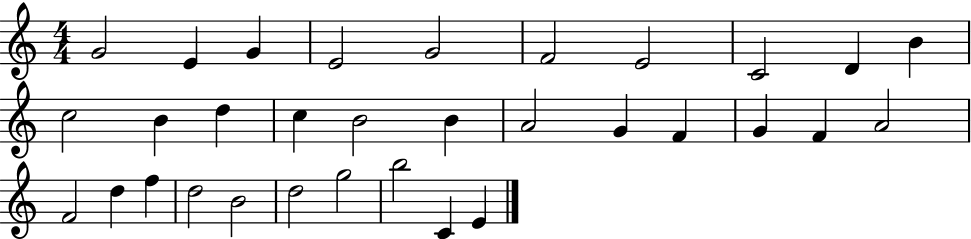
X:1
T:
M:4/4
L:1/8
K:C
G4 E2 G2 | E4 G4 | F4 E4 | C4 D2 B2 |
c4 B2 d2 | c2 B4 B2 | A4 G2 F2 | G2 F2 A4 |
F4 d2 f2 | d4 B4 | d4 g4 | b4 C2 E2 |]